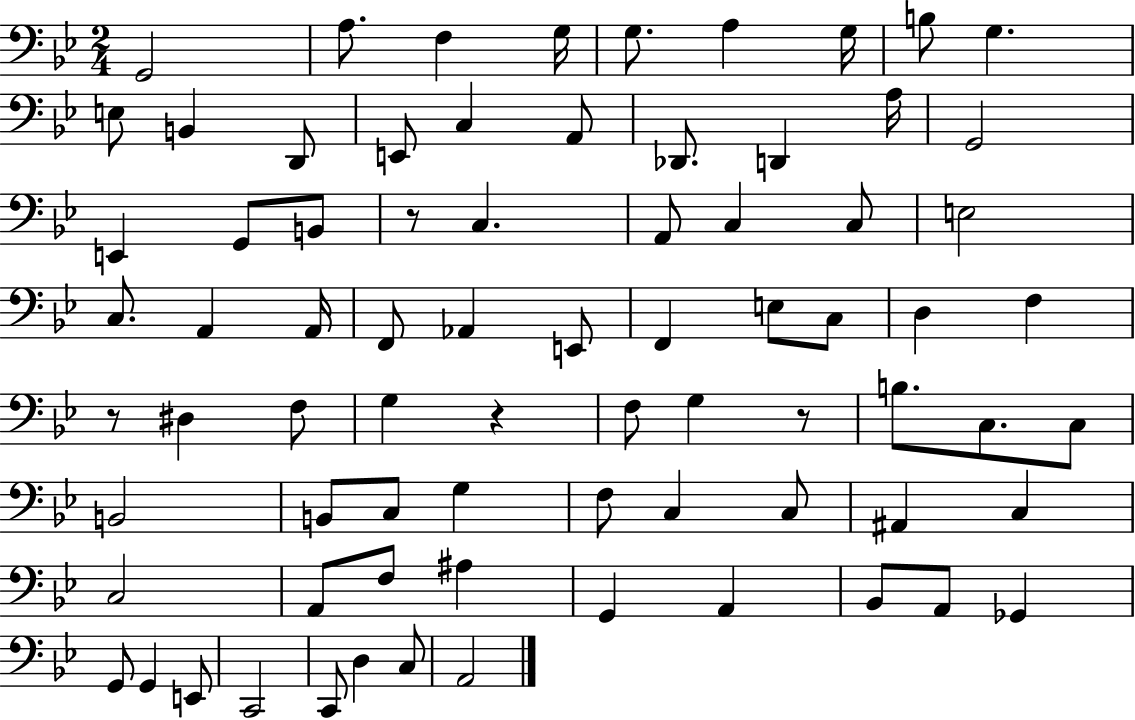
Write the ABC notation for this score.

X:1
T:
M:2/4
L:1/8
K:Bb clef=bass
G,,4 | A,3/2 F,2 G,/2 | G,3/2 A,2 G,/2 | =B, G,3 |
=E, =B,,2 D,, | =E,, C,2 A,, | _D,,3/2 =D,,2 A,/2 | G,,4 |
=E,,2 G,, =B,, | z C,3 | A,, C,2 C, | =E,4 |
C,3/2 A,,2 A,,/2 | F,, _A,,2 =E,, | F,,2 =E, C, | D,2 F,2 |
z ^D,2 F, | G,2 z2 | F, G,2 z | =B,3/2 C,3/2 C, |
=B,,4 | =B,, C, G,2 | F, C,2 C, | ^A,,2 C,2 |
C,4 | A,, F, ^A,2 | G,,2 A,,2 | B,, A,, _G,,2 |
G,, G,,2 =E,, | C,,4 | C,, D,2 C, | A,,4 |]